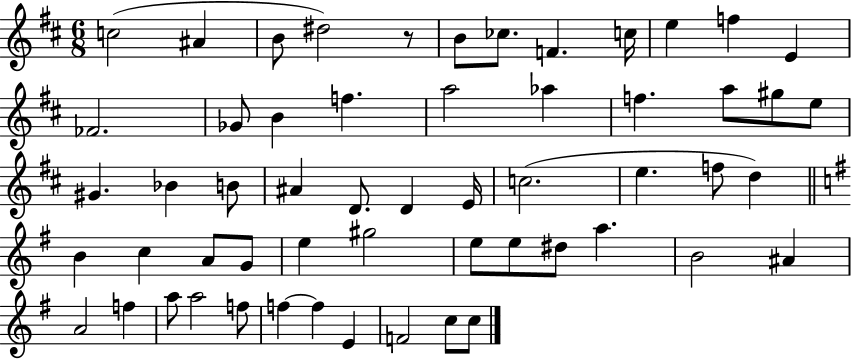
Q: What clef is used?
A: treble